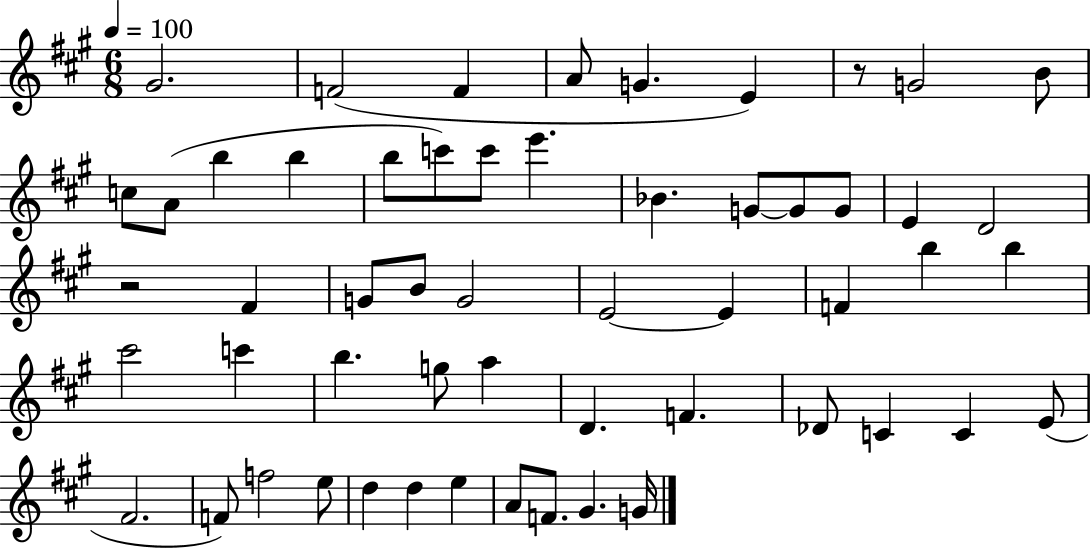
G#4/h. F4/h F4/q A4/e G4/q. E4/q R/e G4/h B4/e C5/e A4/e B5/q B5/q B5/e C6/e C6/e E6/q. Bb4/q. G4/e G4/e G4/e E4/q D4/h R/h F#4/q G4/e B4/e G4/h E4/h E4/q F4/q B5/q B5/q C#6/h C6/q B5/q. G5/e A5/q D4/q. F4/q. Db4/e C4/q C4/q E4/e F#4/h. F4/e F5/h E5/e D5/q D5/q E5/q A4/e F4/e. G#4/q. G4/s